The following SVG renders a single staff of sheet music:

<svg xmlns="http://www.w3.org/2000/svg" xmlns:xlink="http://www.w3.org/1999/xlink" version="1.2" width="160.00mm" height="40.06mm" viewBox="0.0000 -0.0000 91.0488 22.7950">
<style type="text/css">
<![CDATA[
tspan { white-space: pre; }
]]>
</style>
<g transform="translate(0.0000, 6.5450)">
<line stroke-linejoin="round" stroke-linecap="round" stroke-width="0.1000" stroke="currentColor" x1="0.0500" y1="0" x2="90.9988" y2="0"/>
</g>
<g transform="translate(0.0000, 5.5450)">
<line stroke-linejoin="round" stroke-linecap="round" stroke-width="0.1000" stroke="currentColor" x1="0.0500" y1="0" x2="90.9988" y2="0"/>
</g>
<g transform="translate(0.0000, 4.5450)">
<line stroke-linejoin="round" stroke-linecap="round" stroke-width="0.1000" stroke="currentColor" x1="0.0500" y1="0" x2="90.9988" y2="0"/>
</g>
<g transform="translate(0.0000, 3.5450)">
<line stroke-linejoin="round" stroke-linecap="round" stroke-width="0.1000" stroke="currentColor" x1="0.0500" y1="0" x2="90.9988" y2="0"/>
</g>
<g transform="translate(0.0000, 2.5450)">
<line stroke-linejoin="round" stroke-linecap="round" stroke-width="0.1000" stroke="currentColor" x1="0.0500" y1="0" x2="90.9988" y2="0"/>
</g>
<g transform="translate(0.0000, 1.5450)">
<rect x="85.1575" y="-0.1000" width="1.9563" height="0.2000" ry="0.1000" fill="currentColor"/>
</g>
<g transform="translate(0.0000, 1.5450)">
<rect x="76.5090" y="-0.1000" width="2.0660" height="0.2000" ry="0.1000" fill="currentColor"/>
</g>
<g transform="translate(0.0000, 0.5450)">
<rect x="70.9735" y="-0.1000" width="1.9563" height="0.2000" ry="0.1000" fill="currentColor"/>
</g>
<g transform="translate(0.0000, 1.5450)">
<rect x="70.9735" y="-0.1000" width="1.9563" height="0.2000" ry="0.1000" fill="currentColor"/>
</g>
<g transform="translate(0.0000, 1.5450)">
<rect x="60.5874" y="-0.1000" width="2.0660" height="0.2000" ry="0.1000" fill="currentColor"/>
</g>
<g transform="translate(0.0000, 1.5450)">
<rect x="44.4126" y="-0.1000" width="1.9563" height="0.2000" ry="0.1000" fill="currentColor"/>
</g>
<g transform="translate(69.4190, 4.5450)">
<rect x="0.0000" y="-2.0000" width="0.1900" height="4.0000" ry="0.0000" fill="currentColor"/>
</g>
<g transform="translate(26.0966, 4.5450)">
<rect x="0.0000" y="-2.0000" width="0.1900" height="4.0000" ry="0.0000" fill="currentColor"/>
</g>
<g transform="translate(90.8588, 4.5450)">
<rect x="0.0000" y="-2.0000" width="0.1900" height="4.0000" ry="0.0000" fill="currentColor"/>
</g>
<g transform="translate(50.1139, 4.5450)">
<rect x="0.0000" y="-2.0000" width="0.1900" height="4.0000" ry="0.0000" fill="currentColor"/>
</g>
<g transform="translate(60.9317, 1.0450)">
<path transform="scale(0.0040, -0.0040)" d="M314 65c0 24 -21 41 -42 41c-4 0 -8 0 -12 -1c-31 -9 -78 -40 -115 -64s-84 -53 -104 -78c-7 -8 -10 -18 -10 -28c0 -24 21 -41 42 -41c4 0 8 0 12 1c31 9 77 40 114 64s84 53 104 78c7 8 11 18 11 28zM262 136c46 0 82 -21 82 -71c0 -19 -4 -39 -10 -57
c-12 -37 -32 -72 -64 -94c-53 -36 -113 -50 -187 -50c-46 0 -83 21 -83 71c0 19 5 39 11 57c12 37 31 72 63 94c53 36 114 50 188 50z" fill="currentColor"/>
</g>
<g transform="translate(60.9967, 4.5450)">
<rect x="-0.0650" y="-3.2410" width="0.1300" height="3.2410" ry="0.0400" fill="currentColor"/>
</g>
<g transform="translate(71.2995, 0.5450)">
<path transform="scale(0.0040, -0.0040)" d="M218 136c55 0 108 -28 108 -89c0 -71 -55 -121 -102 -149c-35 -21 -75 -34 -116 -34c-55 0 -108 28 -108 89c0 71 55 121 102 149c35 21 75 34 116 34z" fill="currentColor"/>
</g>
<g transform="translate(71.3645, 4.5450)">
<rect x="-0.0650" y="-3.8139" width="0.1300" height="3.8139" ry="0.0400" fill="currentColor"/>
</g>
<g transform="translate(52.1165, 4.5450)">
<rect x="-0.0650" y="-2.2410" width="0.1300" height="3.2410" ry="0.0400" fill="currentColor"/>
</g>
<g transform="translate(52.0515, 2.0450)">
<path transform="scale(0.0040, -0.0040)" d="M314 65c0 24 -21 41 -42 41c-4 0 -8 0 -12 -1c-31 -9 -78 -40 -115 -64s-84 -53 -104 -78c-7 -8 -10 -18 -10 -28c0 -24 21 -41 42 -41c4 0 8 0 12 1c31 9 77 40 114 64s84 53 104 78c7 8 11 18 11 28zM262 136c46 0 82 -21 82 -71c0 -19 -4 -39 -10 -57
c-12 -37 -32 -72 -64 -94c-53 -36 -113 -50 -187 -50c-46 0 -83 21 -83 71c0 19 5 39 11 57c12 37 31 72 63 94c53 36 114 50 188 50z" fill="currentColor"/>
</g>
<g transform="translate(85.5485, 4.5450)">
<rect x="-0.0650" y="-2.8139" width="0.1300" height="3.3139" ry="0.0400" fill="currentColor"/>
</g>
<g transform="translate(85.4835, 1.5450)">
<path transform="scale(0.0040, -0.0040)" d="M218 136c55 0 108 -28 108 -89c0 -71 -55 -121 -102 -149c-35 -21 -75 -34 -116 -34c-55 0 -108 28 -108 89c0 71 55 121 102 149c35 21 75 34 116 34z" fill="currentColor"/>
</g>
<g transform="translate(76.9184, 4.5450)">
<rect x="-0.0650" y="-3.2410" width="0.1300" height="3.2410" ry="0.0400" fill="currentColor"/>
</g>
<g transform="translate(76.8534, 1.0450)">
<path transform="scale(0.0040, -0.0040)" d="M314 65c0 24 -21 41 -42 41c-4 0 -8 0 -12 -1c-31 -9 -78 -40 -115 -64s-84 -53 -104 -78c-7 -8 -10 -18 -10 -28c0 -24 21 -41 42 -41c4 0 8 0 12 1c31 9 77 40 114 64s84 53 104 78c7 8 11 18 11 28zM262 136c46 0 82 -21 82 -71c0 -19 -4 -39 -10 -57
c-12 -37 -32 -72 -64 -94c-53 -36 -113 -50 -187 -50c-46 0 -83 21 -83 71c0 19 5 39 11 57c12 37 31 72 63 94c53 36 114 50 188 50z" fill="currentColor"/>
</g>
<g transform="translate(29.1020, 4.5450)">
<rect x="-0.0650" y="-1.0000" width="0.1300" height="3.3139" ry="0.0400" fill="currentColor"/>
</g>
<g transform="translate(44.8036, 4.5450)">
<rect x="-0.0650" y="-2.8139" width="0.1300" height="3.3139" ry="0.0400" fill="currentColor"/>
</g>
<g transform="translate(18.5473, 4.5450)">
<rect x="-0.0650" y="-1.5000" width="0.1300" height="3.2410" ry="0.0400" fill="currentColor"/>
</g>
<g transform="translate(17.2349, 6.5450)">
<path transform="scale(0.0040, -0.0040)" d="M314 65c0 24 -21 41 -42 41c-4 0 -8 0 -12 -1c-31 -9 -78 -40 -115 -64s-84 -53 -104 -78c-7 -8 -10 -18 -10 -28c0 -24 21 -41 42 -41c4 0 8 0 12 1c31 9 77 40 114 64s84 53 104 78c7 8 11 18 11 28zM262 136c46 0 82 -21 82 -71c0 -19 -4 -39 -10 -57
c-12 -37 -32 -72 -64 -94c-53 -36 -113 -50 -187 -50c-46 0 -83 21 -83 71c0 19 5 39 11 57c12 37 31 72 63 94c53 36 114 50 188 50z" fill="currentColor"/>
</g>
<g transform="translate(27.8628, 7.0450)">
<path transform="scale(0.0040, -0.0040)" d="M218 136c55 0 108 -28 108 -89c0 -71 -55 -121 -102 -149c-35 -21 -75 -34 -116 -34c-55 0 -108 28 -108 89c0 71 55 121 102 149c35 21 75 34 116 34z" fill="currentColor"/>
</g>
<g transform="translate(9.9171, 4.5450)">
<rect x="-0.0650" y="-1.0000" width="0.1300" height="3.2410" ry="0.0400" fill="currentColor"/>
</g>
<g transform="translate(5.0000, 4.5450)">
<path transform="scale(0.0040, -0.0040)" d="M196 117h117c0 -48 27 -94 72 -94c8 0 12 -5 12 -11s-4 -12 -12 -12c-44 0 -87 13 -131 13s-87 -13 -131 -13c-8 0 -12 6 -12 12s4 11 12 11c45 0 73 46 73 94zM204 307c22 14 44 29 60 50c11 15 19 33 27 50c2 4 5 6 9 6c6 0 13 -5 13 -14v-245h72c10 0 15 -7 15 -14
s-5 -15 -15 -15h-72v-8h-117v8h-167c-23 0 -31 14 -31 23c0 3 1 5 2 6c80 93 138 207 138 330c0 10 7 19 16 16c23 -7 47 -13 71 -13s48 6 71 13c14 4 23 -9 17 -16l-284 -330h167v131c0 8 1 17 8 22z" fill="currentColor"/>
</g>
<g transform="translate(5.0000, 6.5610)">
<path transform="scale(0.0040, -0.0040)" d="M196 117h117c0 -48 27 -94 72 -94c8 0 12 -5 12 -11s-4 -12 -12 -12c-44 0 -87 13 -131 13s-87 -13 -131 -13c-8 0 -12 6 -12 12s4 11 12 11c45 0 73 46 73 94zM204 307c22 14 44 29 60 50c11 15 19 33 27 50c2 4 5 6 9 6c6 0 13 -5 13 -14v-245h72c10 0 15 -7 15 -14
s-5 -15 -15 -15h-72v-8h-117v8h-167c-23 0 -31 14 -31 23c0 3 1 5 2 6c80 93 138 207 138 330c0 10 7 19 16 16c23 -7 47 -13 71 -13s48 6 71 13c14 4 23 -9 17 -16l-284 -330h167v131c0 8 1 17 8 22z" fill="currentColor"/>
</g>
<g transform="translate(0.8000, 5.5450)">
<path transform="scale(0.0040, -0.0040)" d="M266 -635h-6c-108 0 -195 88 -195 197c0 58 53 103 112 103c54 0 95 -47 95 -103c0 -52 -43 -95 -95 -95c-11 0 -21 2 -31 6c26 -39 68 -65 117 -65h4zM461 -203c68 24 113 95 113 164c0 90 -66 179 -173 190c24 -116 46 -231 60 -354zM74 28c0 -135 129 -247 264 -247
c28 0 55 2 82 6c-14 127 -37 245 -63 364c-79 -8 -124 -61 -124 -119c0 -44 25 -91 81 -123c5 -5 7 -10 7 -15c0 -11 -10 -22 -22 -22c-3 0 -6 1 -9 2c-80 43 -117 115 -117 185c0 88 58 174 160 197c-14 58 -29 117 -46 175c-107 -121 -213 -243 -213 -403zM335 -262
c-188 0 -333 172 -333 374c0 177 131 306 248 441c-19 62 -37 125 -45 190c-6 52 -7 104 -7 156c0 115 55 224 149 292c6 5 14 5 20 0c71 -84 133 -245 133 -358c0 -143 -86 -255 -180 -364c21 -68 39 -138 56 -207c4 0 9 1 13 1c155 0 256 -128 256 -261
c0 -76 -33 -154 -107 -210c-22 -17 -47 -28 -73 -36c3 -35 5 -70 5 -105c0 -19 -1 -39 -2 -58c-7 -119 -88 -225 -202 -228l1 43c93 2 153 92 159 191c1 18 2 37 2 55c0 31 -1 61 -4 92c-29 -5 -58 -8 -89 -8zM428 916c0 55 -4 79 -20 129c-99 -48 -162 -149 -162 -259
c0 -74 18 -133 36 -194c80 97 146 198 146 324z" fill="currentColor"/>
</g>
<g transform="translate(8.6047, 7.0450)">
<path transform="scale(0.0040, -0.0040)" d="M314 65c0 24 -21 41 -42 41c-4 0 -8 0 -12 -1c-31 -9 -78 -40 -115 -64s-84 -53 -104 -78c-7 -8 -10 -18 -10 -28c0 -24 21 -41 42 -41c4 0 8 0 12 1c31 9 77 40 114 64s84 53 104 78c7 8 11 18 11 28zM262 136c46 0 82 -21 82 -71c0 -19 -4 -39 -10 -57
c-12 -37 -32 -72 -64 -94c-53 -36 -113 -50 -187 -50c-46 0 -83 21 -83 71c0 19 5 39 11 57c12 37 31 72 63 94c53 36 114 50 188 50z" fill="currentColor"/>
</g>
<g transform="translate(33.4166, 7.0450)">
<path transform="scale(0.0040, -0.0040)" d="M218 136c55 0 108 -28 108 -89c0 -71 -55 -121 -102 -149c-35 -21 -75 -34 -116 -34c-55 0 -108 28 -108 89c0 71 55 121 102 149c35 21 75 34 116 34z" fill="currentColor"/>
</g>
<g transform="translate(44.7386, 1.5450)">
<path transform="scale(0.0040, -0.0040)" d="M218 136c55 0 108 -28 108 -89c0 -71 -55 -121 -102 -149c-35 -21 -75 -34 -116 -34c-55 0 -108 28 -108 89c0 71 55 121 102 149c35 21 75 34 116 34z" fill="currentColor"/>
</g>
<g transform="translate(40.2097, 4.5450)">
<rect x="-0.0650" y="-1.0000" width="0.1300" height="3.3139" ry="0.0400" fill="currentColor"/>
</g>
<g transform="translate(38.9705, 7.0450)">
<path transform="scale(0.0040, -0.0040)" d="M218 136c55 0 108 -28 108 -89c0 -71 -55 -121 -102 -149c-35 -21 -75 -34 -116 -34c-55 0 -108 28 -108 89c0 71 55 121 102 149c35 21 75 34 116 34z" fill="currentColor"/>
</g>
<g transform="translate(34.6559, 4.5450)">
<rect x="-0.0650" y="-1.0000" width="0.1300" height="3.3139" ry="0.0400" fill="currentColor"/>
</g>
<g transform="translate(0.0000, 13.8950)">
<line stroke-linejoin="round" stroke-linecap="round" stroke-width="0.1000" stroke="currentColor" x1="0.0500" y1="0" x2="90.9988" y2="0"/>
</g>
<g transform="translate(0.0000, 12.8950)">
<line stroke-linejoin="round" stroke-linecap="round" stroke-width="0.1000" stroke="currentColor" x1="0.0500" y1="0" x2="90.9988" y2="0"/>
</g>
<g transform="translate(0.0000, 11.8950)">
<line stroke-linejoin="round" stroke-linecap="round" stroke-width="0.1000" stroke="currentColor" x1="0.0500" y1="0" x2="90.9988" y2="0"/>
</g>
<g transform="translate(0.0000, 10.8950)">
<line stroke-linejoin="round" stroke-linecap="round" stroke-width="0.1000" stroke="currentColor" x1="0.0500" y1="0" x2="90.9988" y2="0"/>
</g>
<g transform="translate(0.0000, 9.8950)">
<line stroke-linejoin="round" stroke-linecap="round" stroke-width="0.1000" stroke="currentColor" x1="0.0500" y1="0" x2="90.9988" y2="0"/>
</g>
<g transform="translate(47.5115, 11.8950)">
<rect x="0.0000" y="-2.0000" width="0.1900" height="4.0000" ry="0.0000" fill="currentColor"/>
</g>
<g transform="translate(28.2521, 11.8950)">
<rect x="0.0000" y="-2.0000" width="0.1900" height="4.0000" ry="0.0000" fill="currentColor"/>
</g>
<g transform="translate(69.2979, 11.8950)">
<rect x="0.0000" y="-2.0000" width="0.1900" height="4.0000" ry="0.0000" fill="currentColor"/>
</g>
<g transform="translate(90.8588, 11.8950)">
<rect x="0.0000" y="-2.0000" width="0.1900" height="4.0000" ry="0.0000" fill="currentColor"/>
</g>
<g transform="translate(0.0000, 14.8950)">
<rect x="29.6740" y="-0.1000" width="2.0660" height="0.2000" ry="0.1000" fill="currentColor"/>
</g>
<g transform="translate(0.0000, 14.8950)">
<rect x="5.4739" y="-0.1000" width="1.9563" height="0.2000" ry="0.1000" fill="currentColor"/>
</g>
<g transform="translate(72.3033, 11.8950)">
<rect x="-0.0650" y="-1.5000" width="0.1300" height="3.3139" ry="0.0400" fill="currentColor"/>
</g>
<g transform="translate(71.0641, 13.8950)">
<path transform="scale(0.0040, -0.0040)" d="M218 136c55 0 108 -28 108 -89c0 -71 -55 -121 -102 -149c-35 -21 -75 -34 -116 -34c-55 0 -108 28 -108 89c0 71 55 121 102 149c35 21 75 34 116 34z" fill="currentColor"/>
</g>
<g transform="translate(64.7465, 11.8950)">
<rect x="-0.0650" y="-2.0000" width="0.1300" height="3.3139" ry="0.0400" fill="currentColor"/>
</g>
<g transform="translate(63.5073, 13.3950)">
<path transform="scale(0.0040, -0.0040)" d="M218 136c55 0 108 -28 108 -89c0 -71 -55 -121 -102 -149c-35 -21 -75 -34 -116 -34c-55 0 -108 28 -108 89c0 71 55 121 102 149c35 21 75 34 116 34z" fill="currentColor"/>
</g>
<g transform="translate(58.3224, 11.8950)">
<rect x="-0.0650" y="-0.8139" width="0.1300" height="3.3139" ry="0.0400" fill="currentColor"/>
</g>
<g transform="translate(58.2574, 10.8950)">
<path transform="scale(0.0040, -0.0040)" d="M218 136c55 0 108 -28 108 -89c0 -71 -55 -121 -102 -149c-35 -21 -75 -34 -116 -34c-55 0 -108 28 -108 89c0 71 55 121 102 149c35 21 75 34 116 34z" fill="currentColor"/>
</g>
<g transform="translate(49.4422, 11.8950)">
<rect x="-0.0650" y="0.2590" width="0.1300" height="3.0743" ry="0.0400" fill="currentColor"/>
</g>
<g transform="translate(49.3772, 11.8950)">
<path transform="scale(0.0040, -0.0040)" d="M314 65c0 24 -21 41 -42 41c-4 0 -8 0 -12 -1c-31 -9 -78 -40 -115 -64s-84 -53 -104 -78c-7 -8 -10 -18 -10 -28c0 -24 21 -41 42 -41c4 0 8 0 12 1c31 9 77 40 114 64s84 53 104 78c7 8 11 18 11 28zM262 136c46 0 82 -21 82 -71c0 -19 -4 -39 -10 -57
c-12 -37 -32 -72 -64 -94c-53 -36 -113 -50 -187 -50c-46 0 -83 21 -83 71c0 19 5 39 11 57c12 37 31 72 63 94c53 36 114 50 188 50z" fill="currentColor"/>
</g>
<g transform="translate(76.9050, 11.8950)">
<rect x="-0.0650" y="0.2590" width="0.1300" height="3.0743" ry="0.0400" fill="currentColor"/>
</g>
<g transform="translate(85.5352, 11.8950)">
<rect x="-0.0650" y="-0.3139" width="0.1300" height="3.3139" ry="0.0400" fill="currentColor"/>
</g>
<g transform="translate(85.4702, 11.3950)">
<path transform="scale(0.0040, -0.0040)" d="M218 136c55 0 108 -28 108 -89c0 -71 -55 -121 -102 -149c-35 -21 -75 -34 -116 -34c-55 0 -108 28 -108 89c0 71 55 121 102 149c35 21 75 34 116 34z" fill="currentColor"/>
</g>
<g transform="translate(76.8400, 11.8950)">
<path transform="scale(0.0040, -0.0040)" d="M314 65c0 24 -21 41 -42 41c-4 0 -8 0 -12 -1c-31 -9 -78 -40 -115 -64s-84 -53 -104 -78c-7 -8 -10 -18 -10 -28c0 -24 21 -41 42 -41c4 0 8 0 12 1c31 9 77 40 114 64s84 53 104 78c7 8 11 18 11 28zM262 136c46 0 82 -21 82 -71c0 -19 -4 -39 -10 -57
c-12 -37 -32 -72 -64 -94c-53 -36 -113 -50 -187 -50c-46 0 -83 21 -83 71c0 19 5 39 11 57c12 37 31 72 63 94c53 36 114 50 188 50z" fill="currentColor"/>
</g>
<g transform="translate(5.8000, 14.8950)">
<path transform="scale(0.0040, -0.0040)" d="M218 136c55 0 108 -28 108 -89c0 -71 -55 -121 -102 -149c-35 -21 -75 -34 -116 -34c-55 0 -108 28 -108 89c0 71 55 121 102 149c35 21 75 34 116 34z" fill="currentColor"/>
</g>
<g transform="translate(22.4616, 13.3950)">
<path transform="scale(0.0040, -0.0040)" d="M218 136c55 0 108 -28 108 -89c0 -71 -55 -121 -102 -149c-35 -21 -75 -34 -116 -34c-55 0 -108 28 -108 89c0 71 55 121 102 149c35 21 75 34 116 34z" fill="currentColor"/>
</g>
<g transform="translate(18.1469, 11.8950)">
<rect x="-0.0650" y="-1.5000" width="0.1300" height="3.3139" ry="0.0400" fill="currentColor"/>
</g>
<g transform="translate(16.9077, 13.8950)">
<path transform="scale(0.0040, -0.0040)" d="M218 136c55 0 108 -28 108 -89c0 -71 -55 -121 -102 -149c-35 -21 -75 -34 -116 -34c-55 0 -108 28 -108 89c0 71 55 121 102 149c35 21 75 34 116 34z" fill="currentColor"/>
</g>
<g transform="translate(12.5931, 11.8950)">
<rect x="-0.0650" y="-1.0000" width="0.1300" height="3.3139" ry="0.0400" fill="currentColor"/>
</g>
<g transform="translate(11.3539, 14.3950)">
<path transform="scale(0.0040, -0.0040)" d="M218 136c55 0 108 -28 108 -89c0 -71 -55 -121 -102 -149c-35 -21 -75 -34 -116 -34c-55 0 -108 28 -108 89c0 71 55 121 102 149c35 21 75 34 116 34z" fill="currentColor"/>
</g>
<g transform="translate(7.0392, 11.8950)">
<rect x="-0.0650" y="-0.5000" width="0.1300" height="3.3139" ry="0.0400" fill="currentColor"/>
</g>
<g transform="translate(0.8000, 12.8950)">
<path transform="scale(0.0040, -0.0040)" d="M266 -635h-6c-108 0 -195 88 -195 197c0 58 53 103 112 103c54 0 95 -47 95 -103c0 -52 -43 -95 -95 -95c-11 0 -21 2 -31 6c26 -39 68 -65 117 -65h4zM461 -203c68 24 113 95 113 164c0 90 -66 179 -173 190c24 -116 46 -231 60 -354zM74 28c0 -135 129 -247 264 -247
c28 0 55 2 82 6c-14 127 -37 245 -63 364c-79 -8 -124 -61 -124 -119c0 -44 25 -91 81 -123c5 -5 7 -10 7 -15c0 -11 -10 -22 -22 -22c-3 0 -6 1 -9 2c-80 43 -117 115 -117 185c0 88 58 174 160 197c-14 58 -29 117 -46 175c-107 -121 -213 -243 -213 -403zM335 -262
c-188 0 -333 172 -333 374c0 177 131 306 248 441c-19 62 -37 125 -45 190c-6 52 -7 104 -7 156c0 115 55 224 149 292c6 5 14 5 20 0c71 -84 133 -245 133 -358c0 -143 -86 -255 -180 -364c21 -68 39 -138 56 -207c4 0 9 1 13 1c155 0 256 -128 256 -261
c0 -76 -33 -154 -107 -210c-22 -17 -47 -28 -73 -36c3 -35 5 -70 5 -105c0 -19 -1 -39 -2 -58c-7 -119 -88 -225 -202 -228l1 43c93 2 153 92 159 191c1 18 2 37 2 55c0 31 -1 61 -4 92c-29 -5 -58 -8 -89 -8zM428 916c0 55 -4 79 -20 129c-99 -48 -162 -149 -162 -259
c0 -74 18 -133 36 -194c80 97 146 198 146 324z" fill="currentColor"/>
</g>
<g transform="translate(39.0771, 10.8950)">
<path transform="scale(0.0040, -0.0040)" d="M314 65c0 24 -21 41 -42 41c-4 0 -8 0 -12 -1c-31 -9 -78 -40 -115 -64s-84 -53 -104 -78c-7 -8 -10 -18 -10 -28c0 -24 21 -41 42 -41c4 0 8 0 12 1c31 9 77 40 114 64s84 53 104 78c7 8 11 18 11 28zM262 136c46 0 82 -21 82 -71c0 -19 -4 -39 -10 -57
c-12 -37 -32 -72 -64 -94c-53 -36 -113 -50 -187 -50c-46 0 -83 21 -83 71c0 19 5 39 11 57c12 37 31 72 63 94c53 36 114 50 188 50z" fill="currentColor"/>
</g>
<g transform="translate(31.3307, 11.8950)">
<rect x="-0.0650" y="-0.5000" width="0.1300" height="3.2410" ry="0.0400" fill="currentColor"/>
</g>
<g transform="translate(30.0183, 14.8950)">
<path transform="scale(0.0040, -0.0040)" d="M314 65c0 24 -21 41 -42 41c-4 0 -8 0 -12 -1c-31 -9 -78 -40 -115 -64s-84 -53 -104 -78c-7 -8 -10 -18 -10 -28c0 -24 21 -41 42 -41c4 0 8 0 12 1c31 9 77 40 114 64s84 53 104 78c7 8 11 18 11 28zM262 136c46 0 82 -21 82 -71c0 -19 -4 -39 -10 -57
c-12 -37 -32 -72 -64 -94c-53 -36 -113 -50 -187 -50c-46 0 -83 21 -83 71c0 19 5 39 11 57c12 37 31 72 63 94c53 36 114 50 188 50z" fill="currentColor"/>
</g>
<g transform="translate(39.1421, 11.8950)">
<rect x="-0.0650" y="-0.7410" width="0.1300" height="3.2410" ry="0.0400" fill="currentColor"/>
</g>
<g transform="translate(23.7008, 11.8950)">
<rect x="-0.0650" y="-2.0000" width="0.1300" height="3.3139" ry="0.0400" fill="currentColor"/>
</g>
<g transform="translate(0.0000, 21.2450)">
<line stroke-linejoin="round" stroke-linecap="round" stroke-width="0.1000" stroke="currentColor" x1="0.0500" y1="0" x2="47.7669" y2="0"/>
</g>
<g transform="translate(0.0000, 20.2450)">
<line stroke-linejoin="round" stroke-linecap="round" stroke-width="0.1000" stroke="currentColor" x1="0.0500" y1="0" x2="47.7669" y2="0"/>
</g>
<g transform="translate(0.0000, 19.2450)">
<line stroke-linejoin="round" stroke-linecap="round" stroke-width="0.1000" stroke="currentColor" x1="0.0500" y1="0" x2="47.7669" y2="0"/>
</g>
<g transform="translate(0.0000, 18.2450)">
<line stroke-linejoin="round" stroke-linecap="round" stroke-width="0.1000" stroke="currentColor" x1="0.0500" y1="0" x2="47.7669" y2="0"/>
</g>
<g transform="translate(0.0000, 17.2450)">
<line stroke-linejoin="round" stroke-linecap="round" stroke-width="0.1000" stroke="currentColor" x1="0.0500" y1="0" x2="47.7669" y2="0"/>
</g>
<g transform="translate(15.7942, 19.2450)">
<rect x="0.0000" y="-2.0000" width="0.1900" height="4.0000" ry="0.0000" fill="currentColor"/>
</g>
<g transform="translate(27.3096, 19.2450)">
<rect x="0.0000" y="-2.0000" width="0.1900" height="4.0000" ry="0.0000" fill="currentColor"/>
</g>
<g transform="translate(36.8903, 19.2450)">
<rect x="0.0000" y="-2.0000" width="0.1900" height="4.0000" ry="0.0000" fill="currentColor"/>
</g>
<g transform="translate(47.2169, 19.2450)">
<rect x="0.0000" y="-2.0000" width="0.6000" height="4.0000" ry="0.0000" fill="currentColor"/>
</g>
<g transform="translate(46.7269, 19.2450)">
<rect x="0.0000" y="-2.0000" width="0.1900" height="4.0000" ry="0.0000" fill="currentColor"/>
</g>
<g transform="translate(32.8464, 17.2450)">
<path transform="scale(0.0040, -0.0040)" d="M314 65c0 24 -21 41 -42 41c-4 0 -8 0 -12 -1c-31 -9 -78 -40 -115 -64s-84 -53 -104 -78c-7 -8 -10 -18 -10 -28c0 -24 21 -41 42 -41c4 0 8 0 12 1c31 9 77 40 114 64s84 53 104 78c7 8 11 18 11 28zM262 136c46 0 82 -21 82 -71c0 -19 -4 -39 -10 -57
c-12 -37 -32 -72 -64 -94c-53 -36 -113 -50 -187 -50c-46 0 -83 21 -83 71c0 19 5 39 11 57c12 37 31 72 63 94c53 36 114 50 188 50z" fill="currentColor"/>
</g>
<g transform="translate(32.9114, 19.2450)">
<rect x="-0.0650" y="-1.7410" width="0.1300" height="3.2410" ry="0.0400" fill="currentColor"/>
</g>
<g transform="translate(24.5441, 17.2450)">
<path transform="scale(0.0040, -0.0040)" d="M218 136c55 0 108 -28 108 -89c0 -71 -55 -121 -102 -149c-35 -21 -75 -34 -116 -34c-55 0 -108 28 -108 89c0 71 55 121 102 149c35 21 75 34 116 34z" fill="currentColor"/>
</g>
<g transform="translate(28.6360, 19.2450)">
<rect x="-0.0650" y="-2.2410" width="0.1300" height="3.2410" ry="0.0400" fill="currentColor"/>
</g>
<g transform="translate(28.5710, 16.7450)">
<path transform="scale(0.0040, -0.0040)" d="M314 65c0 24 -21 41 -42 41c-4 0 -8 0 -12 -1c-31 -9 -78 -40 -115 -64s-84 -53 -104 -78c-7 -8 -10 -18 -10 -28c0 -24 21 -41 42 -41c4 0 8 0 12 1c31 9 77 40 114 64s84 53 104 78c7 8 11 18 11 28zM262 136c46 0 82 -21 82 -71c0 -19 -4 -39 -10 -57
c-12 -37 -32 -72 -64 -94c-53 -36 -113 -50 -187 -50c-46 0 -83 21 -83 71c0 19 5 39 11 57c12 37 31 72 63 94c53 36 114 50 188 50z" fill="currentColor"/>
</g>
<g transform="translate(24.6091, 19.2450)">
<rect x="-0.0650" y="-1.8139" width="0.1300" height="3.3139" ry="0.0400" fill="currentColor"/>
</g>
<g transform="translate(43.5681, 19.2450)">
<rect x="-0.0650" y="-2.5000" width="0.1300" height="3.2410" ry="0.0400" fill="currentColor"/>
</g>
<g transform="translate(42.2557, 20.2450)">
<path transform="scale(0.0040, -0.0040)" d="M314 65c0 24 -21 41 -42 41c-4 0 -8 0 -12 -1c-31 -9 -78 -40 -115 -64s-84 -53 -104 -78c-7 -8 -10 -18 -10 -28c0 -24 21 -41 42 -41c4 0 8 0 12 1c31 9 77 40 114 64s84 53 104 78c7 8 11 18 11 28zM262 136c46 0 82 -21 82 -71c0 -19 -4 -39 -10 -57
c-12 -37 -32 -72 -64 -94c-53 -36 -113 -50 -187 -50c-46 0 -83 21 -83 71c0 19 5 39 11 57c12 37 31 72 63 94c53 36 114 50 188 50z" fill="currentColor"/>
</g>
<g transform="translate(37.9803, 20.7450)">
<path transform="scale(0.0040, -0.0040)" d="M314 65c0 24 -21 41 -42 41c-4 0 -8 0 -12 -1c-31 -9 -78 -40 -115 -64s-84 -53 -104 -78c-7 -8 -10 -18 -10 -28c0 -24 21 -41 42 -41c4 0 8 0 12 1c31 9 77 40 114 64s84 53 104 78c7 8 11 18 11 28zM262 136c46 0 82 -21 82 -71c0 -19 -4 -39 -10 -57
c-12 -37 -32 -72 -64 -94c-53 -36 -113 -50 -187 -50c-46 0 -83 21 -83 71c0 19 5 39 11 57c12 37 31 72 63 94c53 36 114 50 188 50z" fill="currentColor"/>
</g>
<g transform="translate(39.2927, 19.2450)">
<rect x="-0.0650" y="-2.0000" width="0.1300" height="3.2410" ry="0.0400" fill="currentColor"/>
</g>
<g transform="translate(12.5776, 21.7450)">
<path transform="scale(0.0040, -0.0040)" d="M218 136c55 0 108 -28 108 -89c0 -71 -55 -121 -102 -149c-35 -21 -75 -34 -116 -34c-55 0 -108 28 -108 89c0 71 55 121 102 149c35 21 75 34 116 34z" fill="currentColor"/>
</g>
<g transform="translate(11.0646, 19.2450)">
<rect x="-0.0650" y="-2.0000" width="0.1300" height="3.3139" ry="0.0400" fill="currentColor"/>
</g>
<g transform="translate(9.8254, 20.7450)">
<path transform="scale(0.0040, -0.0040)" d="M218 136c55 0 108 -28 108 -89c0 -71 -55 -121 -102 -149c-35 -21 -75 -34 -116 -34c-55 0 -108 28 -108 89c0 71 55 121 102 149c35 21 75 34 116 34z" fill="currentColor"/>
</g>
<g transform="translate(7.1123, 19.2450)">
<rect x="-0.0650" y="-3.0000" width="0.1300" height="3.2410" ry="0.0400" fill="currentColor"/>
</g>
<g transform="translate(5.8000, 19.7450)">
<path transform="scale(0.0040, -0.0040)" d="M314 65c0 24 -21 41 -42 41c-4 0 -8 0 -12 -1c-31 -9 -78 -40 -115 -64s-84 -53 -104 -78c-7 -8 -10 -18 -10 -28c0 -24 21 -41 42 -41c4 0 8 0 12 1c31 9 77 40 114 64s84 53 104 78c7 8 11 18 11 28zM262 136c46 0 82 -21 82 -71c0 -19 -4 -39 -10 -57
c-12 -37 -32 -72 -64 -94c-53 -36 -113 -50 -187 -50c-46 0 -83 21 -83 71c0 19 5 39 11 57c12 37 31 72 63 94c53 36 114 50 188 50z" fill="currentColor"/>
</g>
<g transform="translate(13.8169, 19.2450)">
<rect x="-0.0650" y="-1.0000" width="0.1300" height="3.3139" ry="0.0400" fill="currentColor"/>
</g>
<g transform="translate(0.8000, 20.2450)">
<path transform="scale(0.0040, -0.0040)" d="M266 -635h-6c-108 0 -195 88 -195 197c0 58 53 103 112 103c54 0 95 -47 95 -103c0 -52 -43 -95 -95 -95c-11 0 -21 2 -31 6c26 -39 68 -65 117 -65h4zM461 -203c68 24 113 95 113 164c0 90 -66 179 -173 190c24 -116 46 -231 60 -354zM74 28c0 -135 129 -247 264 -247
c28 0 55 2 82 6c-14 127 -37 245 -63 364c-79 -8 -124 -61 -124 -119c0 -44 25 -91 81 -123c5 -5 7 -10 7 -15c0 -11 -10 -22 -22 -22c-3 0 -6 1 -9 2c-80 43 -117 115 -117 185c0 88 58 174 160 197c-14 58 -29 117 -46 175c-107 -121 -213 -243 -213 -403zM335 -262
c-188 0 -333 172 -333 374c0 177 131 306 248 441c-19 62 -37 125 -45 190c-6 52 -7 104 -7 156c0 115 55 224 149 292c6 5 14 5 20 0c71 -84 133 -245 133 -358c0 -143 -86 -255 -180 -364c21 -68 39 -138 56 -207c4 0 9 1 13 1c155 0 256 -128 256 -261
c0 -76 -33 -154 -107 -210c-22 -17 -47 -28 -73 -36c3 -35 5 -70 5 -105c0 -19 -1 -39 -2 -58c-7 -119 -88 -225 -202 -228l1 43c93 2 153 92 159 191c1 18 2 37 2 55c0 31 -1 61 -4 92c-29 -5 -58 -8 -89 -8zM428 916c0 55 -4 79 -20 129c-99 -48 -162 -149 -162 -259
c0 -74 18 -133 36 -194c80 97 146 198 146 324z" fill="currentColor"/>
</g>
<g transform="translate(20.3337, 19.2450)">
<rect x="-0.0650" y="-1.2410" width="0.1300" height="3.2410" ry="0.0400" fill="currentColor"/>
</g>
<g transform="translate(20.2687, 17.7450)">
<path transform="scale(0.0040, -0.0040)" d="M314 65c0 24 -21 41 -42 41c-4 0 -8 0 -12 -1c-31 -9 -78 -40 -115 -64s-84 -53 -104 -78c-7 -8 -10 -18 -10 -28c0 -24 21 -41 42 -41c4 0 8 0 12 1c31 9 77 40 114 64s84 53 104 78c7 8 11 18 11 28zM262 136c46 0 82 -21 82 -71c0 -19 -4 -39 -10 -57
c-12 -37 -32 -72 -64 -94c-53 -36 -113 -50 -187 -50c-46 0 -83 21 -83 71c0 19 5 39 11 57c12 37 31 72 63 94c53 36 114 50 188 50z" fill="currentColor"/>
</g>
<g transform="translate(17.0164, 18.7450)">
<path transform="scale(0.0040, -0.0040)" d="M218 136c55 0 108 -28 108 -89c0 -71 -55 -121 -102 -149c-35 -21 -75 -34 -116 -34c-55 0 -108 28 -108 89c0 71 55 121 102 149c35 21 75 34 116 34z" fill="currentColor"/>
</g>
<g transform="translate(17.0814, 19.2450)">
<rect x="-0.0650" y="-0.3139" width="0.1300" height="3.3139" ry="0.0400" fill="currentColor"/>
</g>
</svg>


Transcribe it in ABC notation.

X:1
T:
M:4/4
L:1/8
K:C
D4 E4 | D2 D2 D2 a2 | g4 b4 | c'2 b4 a2 |
C2 D2 E2 F2 | C4 d4 | B4 d2 F2 | E2 B4 c2 |
A4 F2 D2 | c2 e4 f2 | g4 f4 | F4 G4 |]